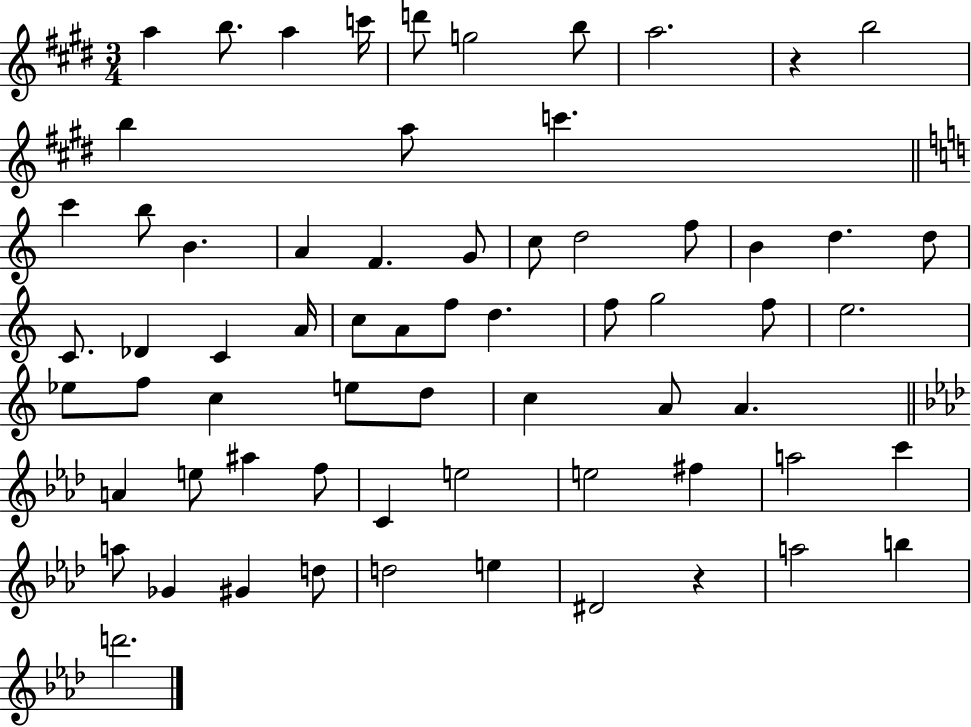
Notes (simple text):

A5/q B5/e. A5/q C6/s D6/e G5/h B5/e A5/h. R/q B5/h B5/q A5/e C6/q. C6/q B5/e B4/q. A4/q F4/q. G4/e C5/e D5/h F5/e B4/q D5/q. D5/e C4/e. Db4/q C4/q A4/s C5/e A4/e F5/e D5/q. F5/e G5/h F5/e E5/h. Eb5/e F5/e C5/q E5/e D5/e C5/q A4/e A4/q. A4/q E5/e A#5/q F5/e C4/q E5/h E5/h F#5/q A5/h C6/q A5/e Gb4/q G#4/q D5/e D5/h E5/q D#4/h R/q A5/h B5/q D6/h.